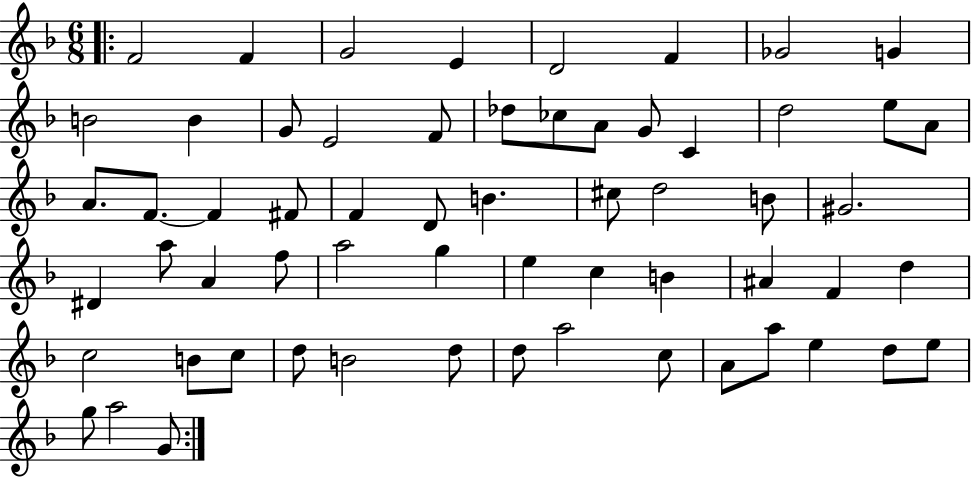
{
  \clef treble
  \numericTimeSignature
  \time 6/8
  \key f \major
  \repeat volta 2 { \bar ".|:" f'2 f'4 | g'2 e'4 | d'2 f'4 | ges'2 g'4 | \break b'2 b'4 | g'8 e'2 f'8 | des''8 ces''8 a'8 g'8 c'4 | d''2 e''8 a'8 | \break a'8. f'8.~ f'4 fis'8 | f'4 d'8 b'4. | cis''8 d''2 b'8 | gis'2. | \break dis'4 a''8 a'4 f''8 | a''2 g''4 | e''4 c''4 b'4 | ais'4 f'4 d''4 | \break c''2 b'8 c''8 | d''8 b'2 d''8 | d''8 a''2 c''8 | a'8 a''8 e''4 d''8 e''8 | \break g''8 a''2 g'8 | }
}